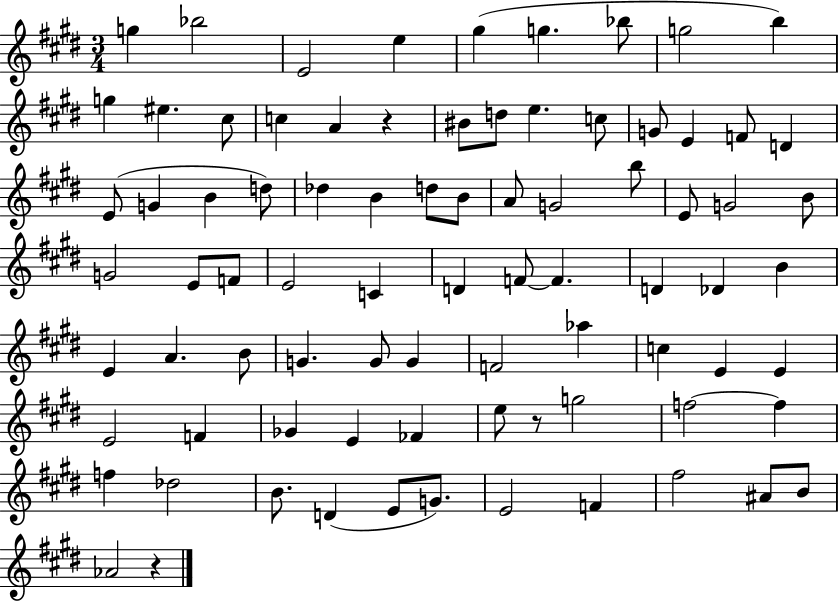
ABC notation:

X:1
T:
M:3/4
L:1/8
K:E
=g2 _b4 | E4 e2 | (g2 =g3 _b | =g4 b2) |
=g2 ^e3 c | =c2 A2 z2 | ^B =d e3 =c | =G E2 =F =D2 |
(E =G2 B2 =d) | _d2 B2 =d B | A =G4 b | E =G4 B |
=G4 E =F | E4 =C2 | =D2 =F- =F3 | =D2 _D2 B2 |
E2 A3 B | =G3 =G =G2 | =F4 _a2 | =c2 E2 E2 |
E4 =F2 | _G2 E2 _F2 | e z =g4 | =f4- =f2 |
=f2 _d4 | B3/2 (=D2 E =G3/2) | E4 =F2 | f4 ^A B |
_A4 z2 |]